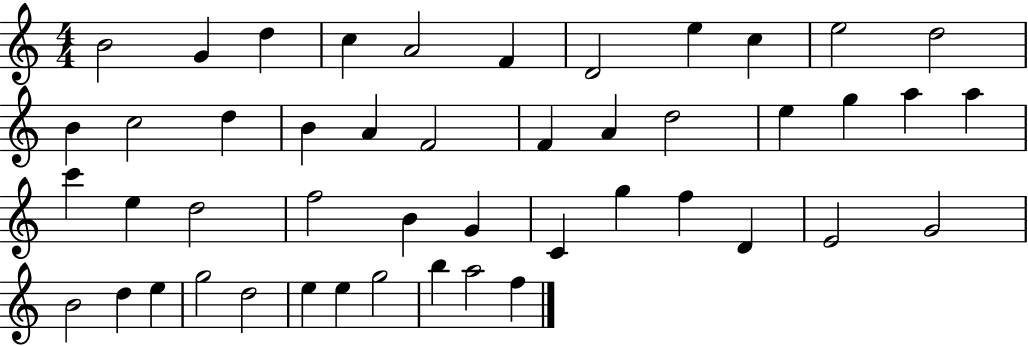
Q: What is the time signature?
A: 4/4